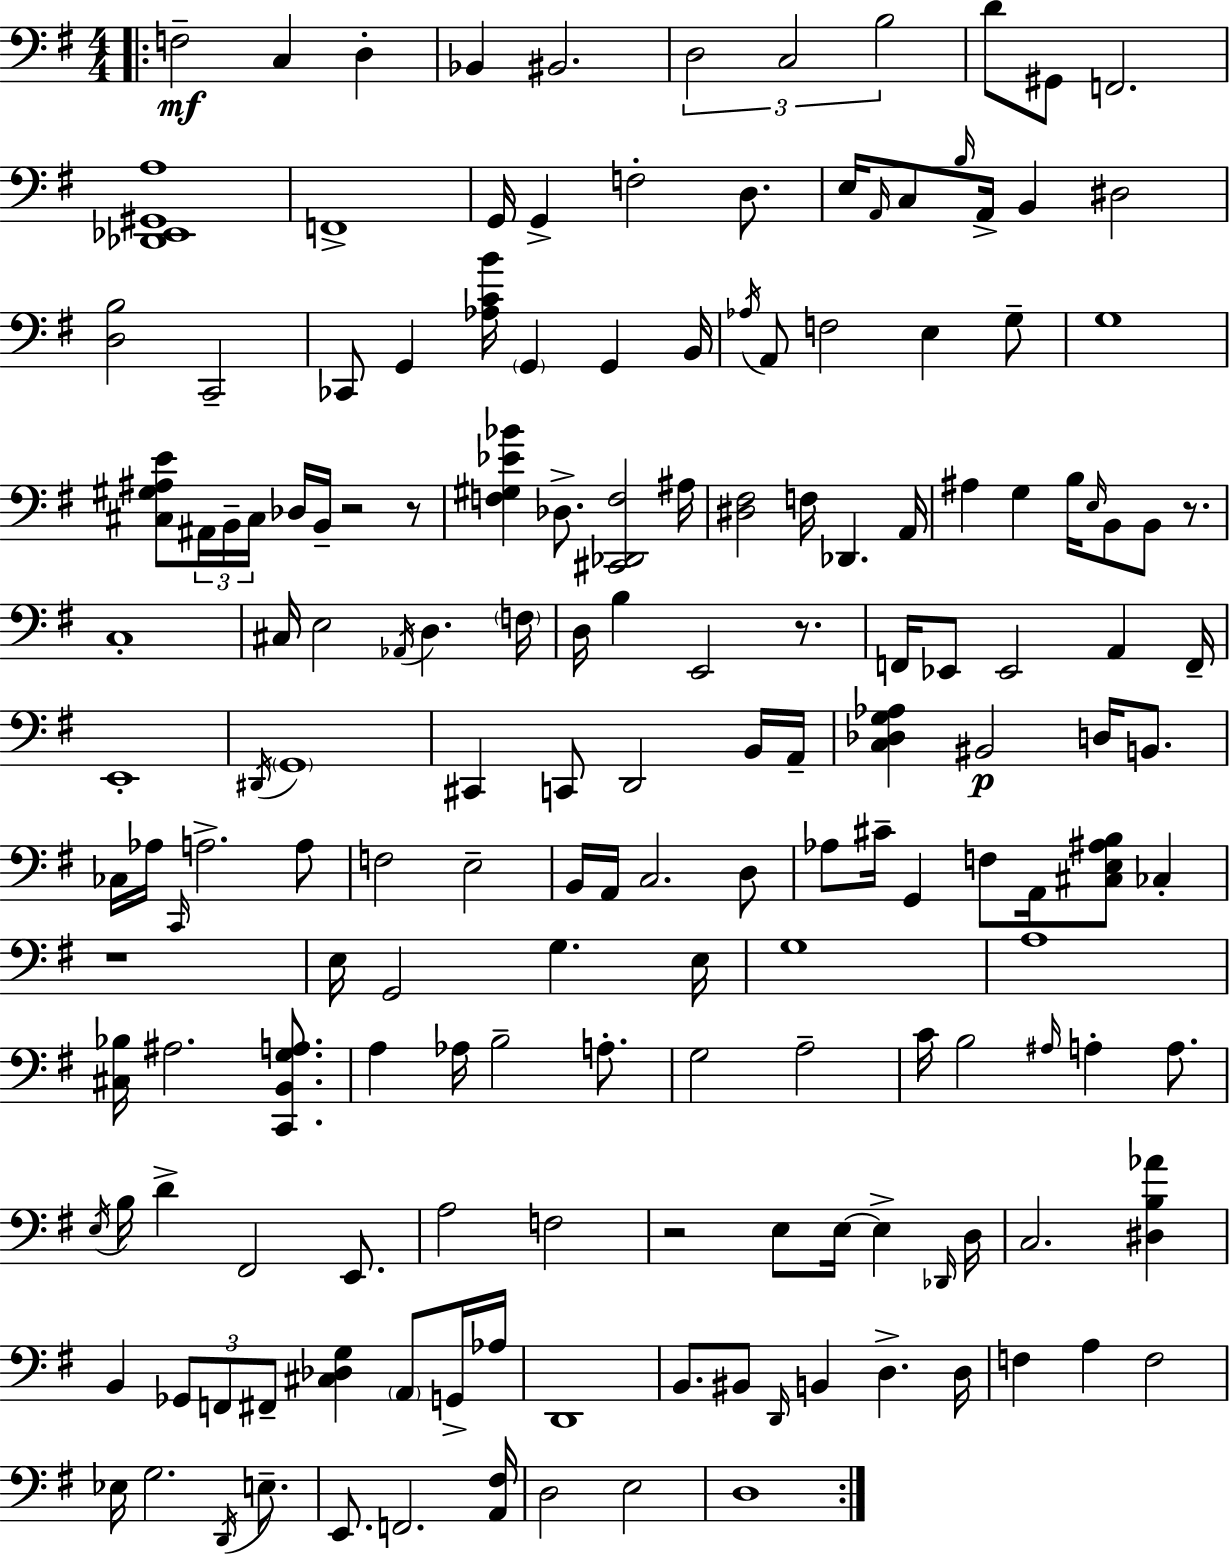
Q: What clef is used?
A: bass